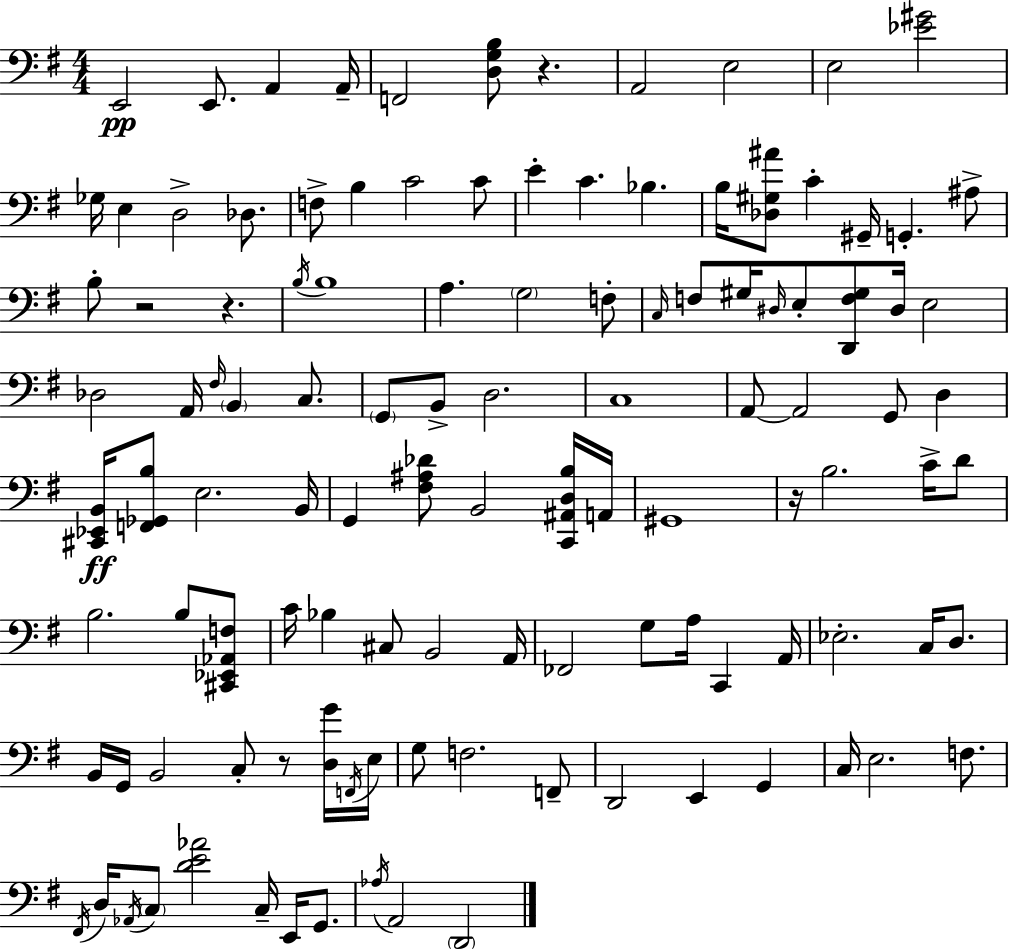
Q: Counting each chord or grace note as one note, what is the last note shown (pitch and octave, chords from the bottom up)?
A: D2